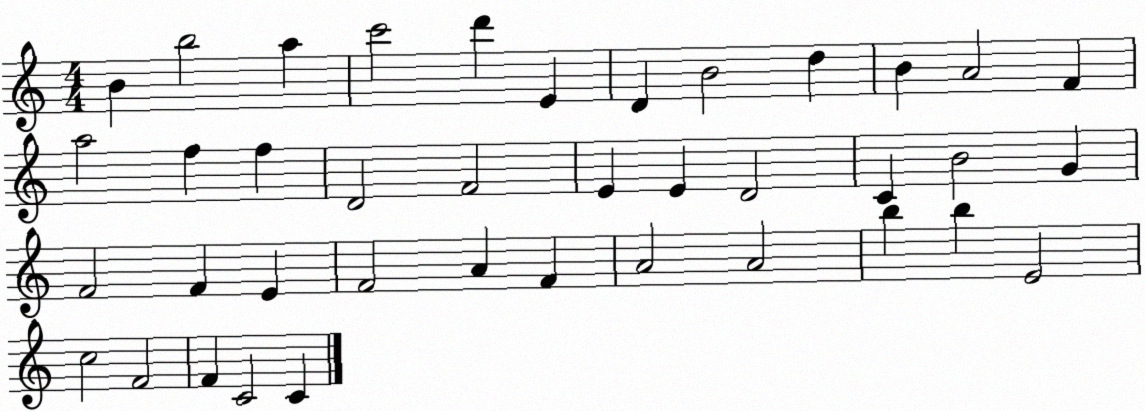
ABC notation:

X:1
T:
M:4/4
L:1/8
K:C
B2 b4 a2 | c'4 d'2 E2 | D2 B4 d2 | B2 A4 F2 |
a4 f2 f2 | D4 F4 | E2 E2 D4 | C2 B4 G2 |
F4 F2 E2 | F4 A2 F2 | A4 A4 | b2 b2 E4 |
c4 F4 | F2 C4 C2 |]